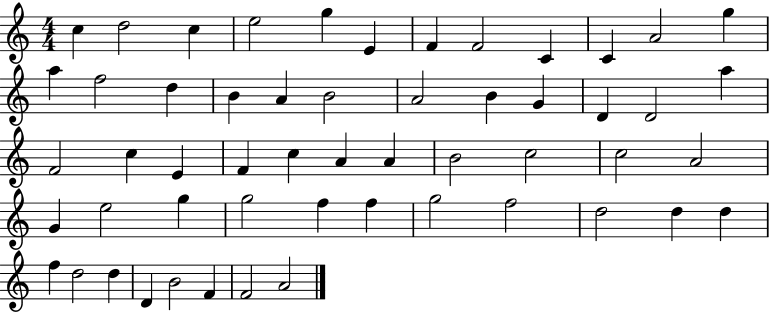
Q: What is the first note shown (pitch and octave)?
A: C5